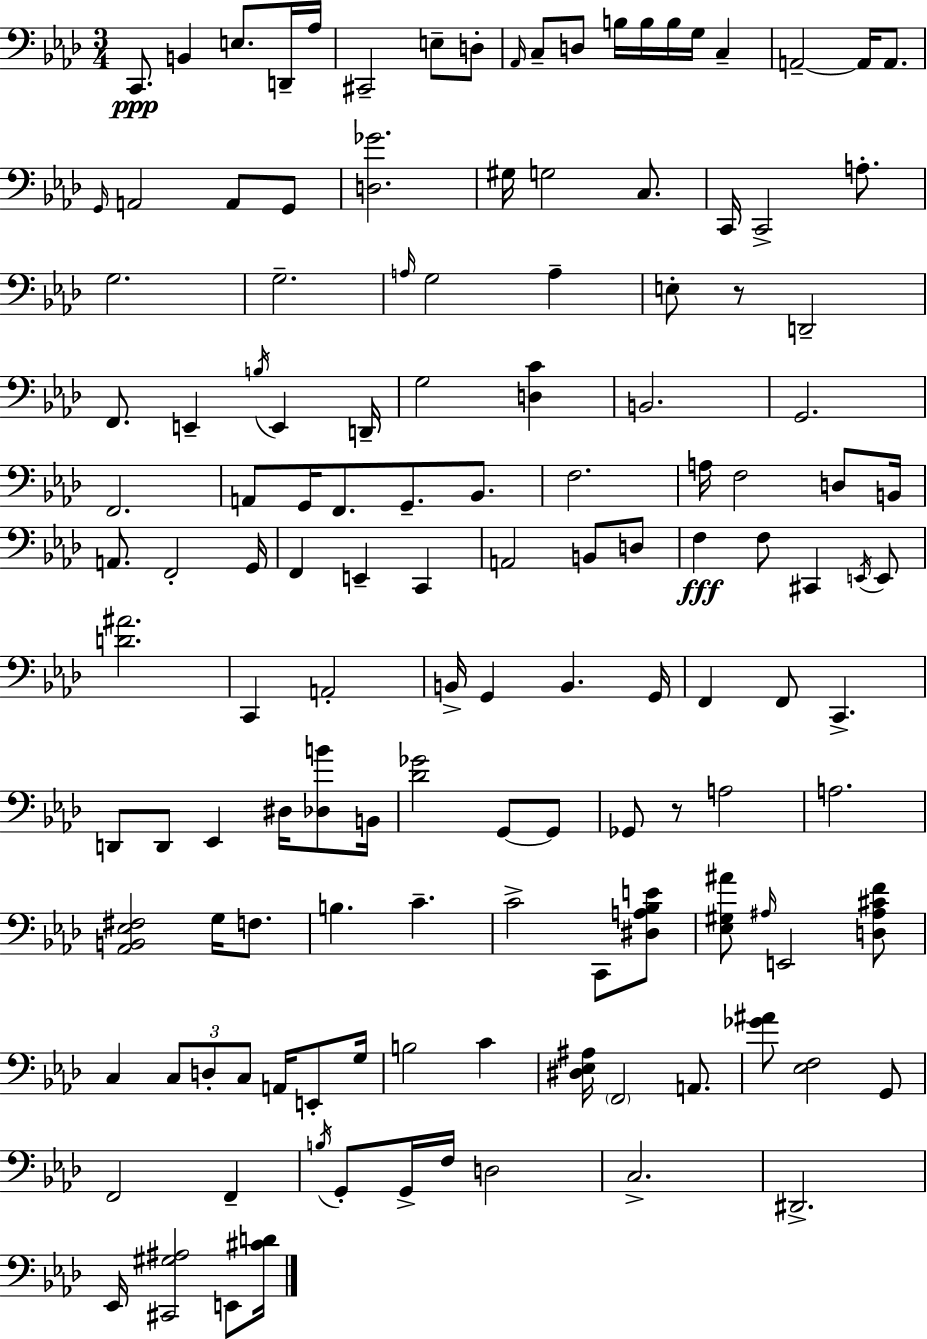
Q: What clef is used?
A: bass